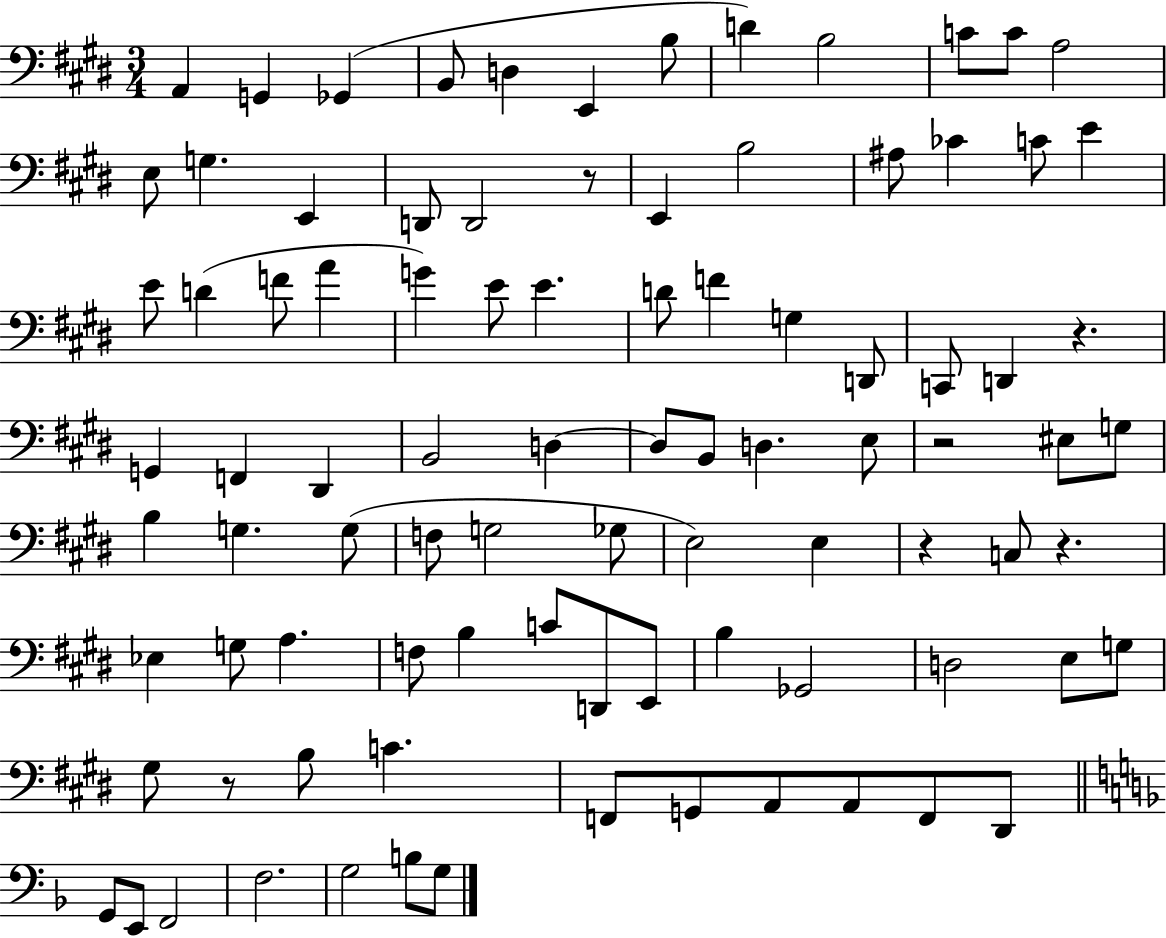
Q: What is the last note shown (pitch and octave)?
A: G3